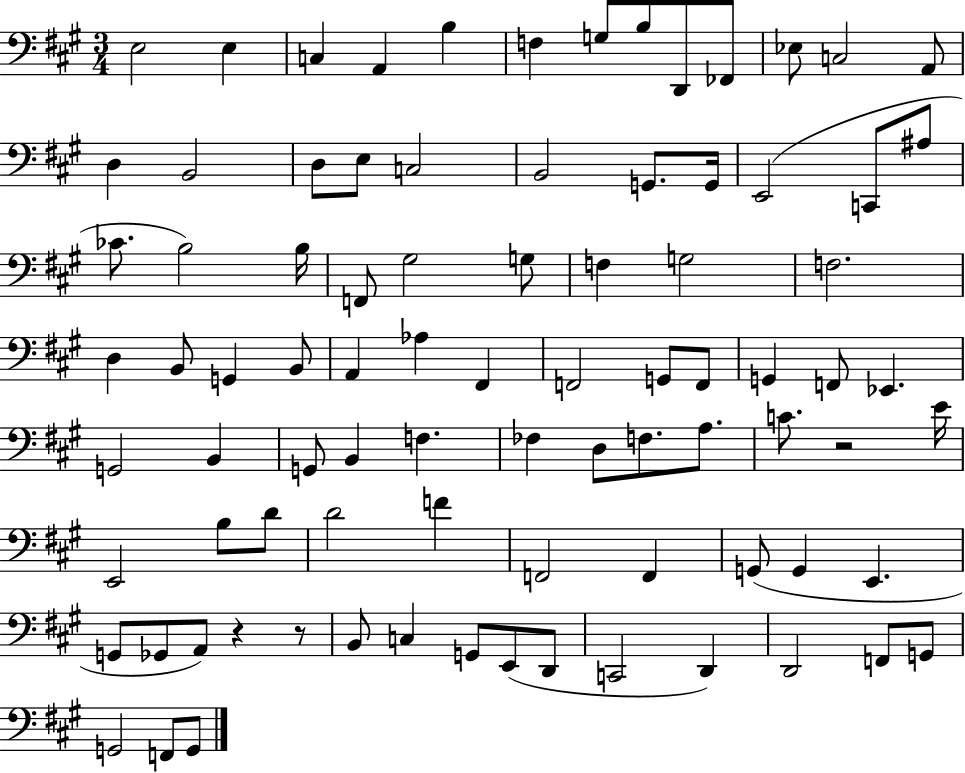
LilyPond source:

{
  \clef bass
  \numericTimeSignature
  \time 3/4
  \key a \major
  e2 e4 | c4 a,4 b4 | f4 g8 b8 d,8 fes,8 | ees8 c2 a,8 | \break d4 b,2 | d8 e8 c2 | b,2 g,8. g,16 | e,2( c,8 ais8 | \break ces'8. b2) b16 | f,8 gis2 g8 | f4 g2 | f2. | \break d4 b,8 g,4 b,8 | a,4 aes4 fis,4 | f,2 g,8 f,8 | g,4 f,8 ees,4. | \break g,2 b,4 | g,8 b,4 f4. | fes4 d8 f8. a8. | c'8. r2 e'16 | \break e,2 b8 d'8 | d'2 f'4 | f,2 f,4 | g,8( g,4 e,4. | \break g,8 ges,8 a,8) r4 r8 | b,8 c4 g,8 e,8( d,8 | c,2 d,4) | d,2 f,8 g,8 | \break g,2 f,8 g,8 | \bar "|."
}